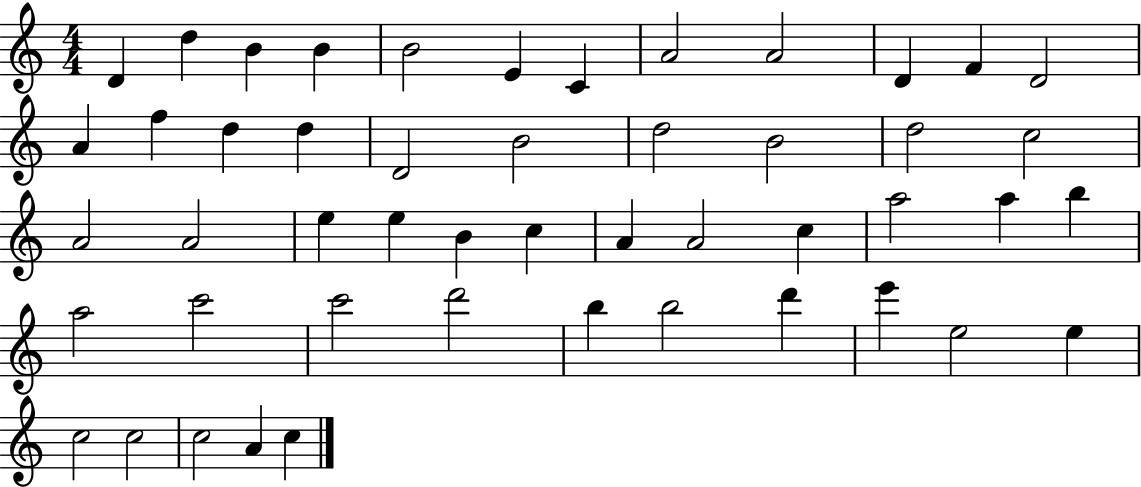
X:1
T:
M:4/4
L:1/8
K:C
D2 d2 B2 B2 | B4 E2 C2 | A4 A4 | D2 F2 D4 |
A2 f2 d2 d2 | D4 B4 | d4 B4 | d4 c4 |
A4 A4 | e2 e2 B2 c2 | A2 A4 c2 | a4 a2 b2 |
a4 c'4 | c'4 d'4 | b2 b4 d'2 | e'2 e4 e2 |
c4 c4 | c4 A2 c2 |]